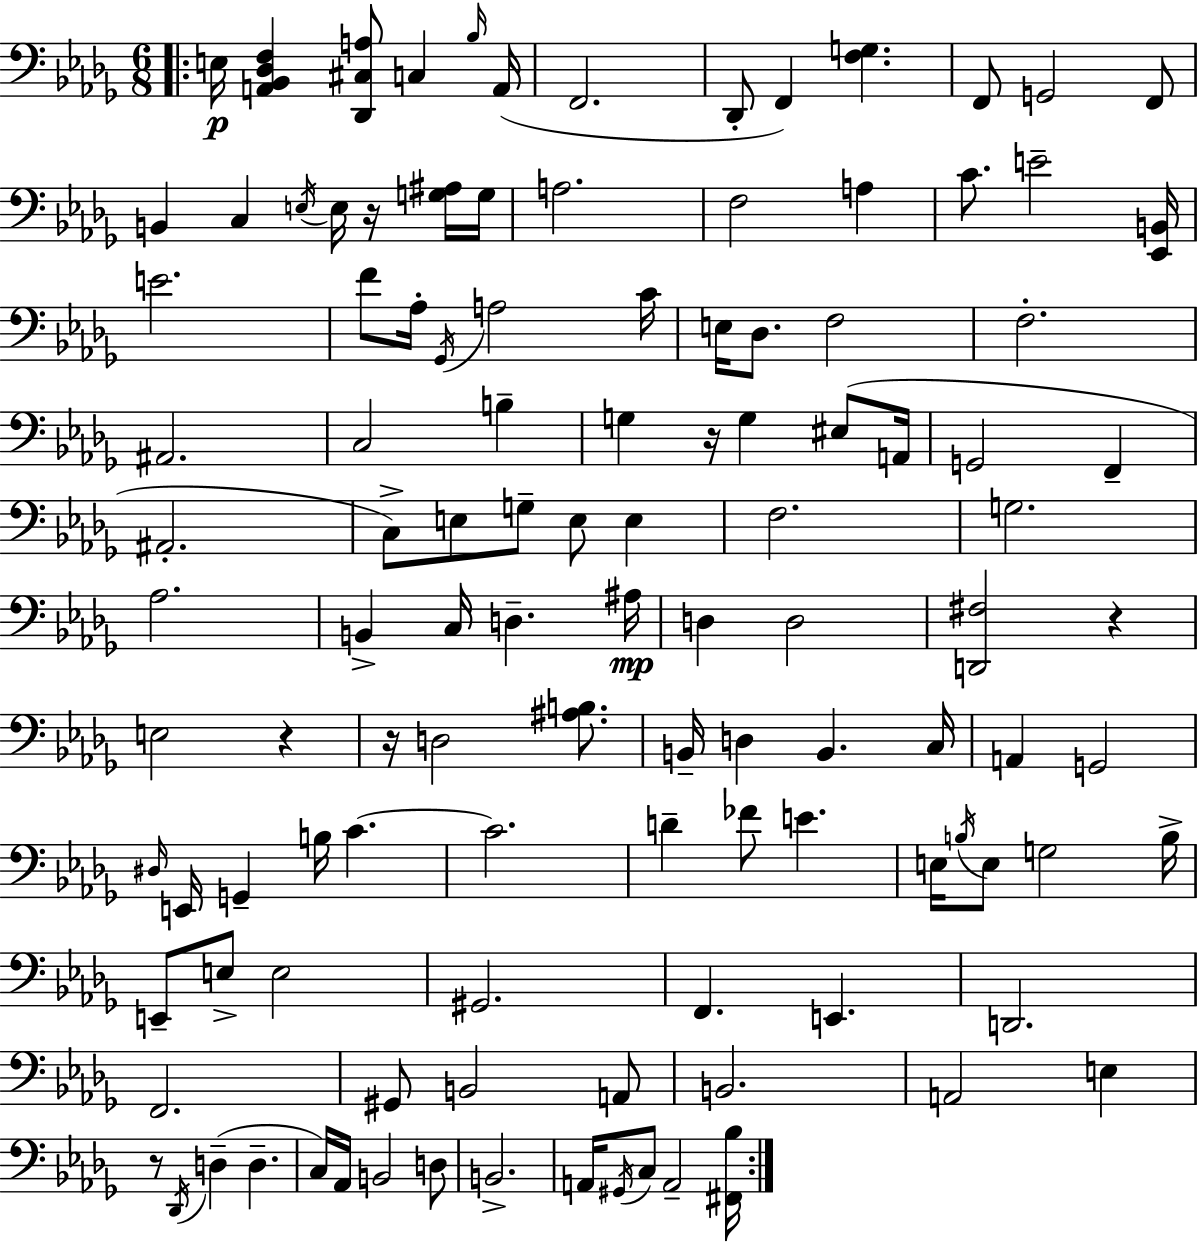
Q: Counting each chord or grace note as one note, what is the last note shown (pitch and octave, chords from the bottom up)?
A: [F#2,Bb3]